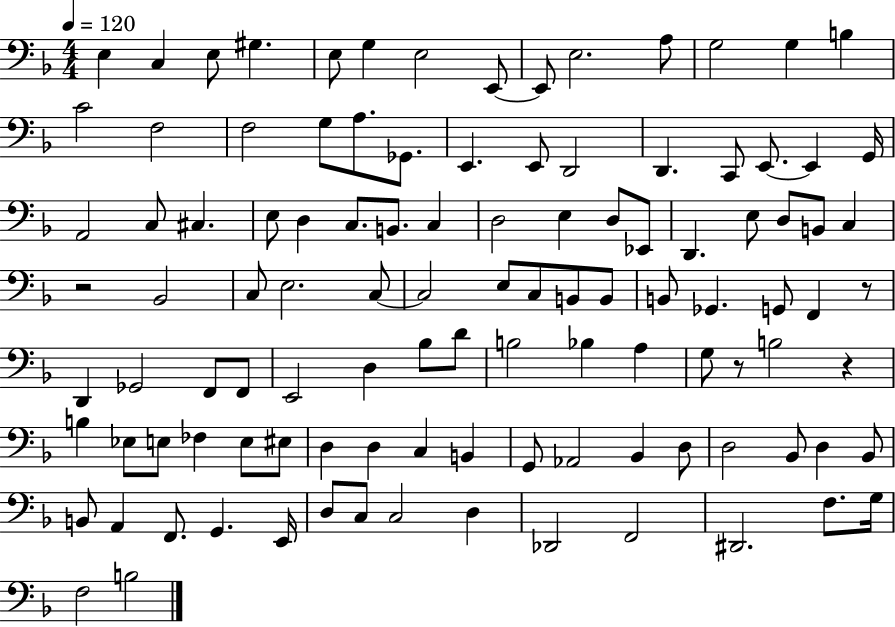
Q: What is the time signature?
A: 4/4